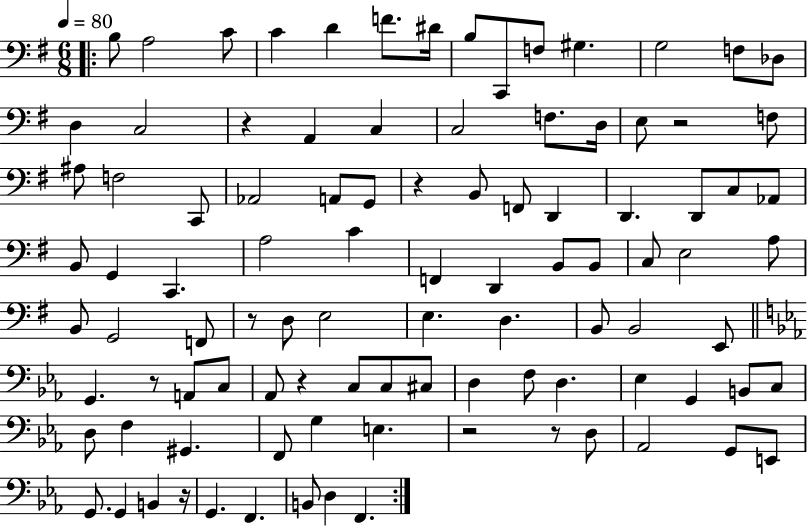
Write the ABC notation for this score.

X:1
T:
M:6/8
L:1/8
Q:1/4=80
K:G clef=bass
|: B, A,4 C | C2 D2 =F3/2 ^D/2 | B, C,, =F, ^G,3 | G,4 =F, _D, |
D,2 C,4 | z2 A,,2 C,2 | C,4 =F,3/2 D,/2 | E, z4 =F, |
^A, =F,4 C,, | _A,,4 =A,, G,, | z2 B,, =F,, D,,2 | D,,3 D,, C, _A,, |
B,, G,,2 C,,3 | A,4 C2 | =F,,2 D,,2 B,, B,, | C, E,4 A, |
B,, G,,4 =F,, | z D, E,4 | E,3 D,3 | B,, B,,4 E,, ||
K:Eb clef=bass
G,,3 z =A,, C, | A,, z2 C, C, ^C, | D,2 F, D,3 | E,2 G,,2 =B,, C, |
D, F,2 ^G,,3 | F,, G,2 =E,3 | z4 z D, | A,,4 G,, =E,, |
G,,3/2 G,,2 =B,,2 z/2 | G,,3 F,,3 | =B,, D,2 F,,3 :|